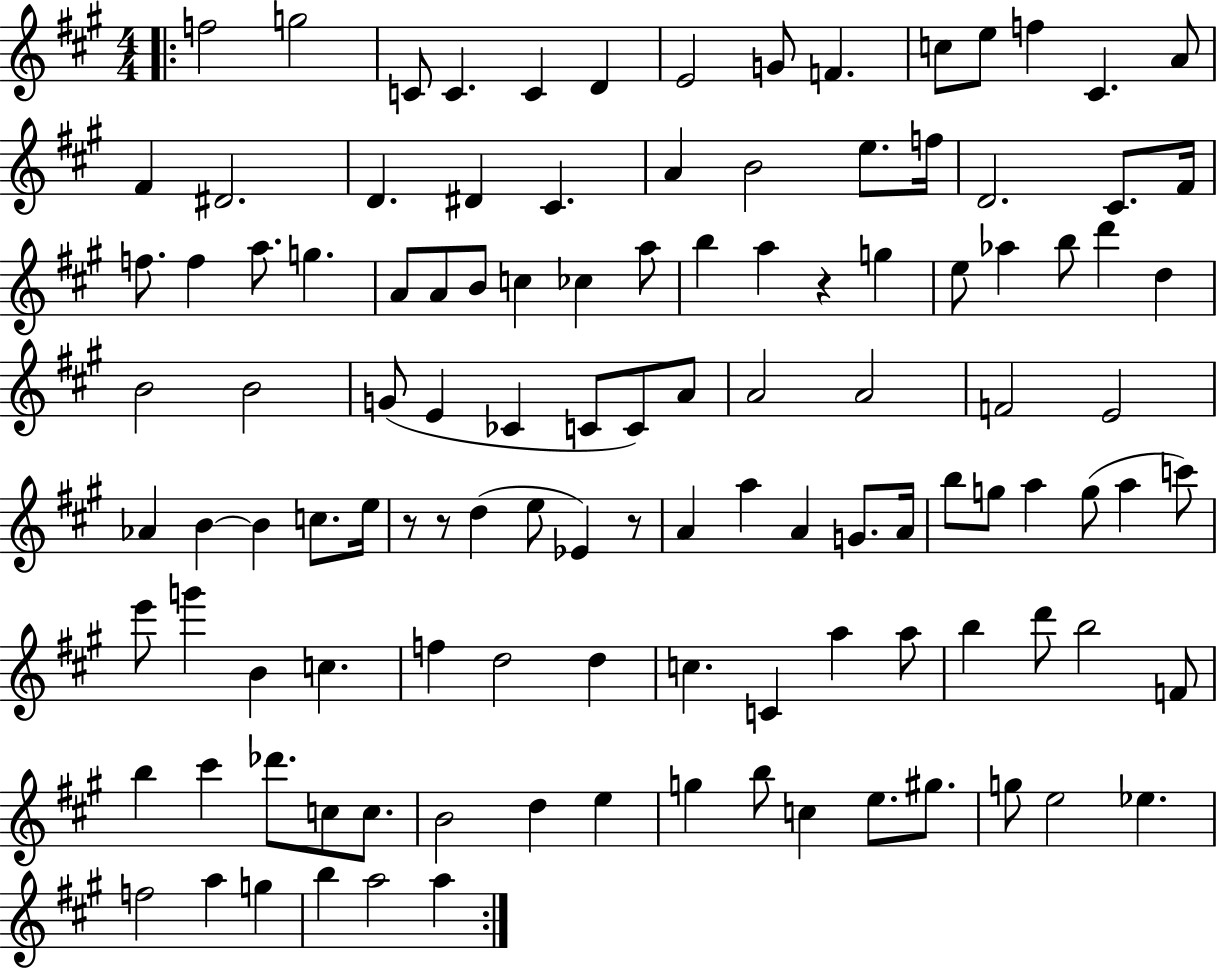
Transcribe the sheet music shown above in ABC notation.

X:1
T:
M:4/4
L:1/8
K:A
|: =f4 =g4 | =C =C3 =C2 D2 | E4 =G =F3 | =c e =f2 ^C3 A |
F2 ^D6 | D3 ^D2 C3 | A2 B4 e3/2 =f/2 | D6 C3/2 F/2 |
=f3/2 =f2 a3/2 =g3 | A A B =c2 _c2 a | b2 a2 z2 =g2 | e _a2 b d'2 d2 |
B4 B4 | (=G E2 _C2 =C =C) A | A4 A4 | =F4 E4 |
_A2 B2- B2 =c3/2 e/2 | z z (d2 e _E2) z | A2 a2 A2 =G3/2 A/2 | b =g a2 (=g a2 =c') |
e' =g'2 B2 =c3 | =f2 d4 d2 | =c3 =C2 a2 a | b2 d' b4 =F |
b2 c'2 _d'3/2 =c =c3/2 | B4 d2 e2 | =g2 b =c2 e3/2 ^g3/2 | =g e4 _e3 |
=f4 a2 =g2 | b2 a4 a2 :|